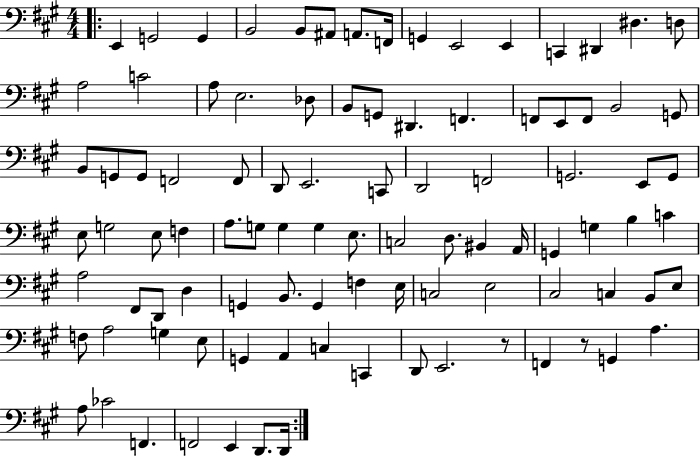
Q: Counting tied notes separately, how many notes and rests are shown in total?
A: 96